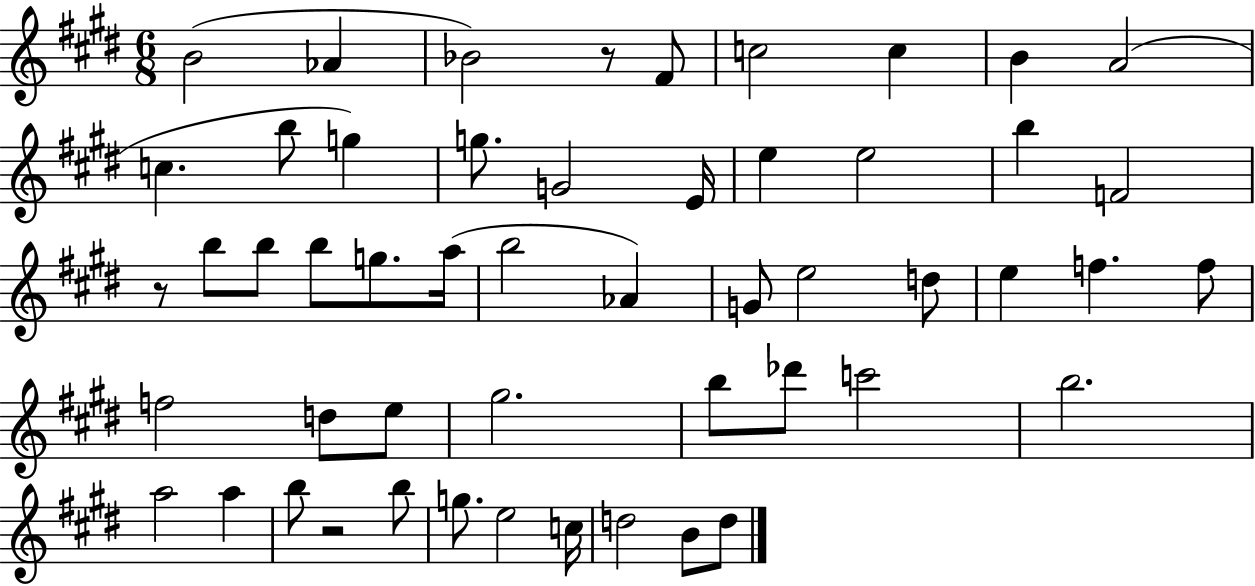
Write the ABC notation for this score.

X:1
T:
M:6/8
L:1/8
K:E
(B4 _A2 | _B4) z F | =c4 =c2 | B2 (A4 |
=c3 b =g2) | =g3/2 =G4 E/2 | e2 e4 | b2 =F4 |
z b b b =g3/2 (a/2 | b4 _A2) | =G e4 =d | e2 =f3 =f |
=f4 =d e | g6 | b _d' =c'4 | b6 |
a4 a2 | b z4 b | =g3/2 e4 =c/2 | =d4 B =d |]